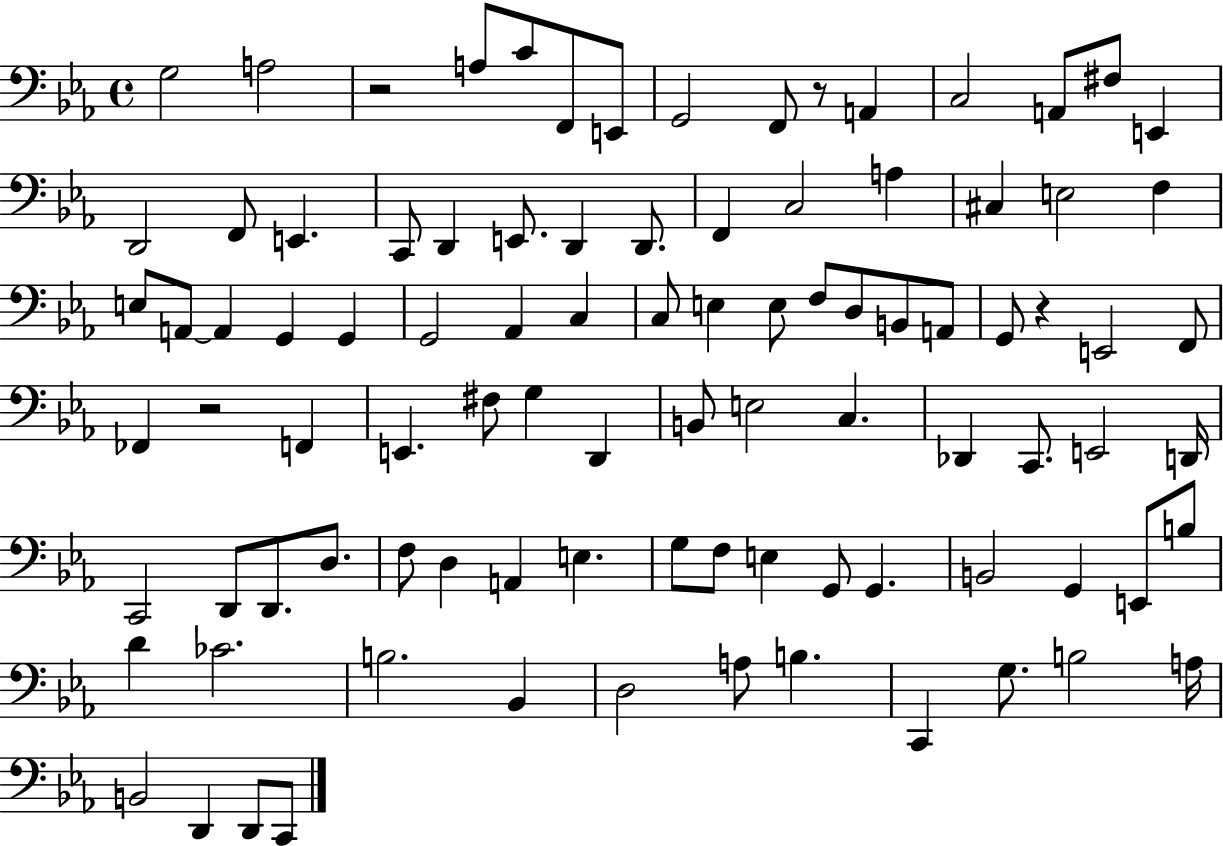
{
  \clef bass
  \time 4/4
  \defaultTimeSignature
  \key ees \major
  g2 a2 | r2 a8 c'8 f,8 e,8 | g,2 f,8 r8 a,4 | c2 a,8 fis8 e,4 | \break d,2 f,8 e,4. | c,8 d,4 e,8. d,4 d,8. | f,4 c2 a4 | cis4 e2 f4 | \break e8 a,8~ a,4 g,4 g,4 | g,2 aes,4 c4 | c8 e4 e8 f8 d8 b,8 a,8 | g,8 r4 e,2 f,8 | \break fes,4 r2 f,4 | e,4. fis8 g4 d,4 | b,8 e2 c4. | des,4 c,8. e,2 d,16 | \break c,2 d,8 d,8. d8. | f8 d4 a,4 e4. | g8 f8 e4 g,8 g,4. | b,2 g,4 e,8 b8 | \break d'4 ces'2. | b2. bes,4 | d2 a8 b4. | c,4 g8. b2 a16 | \break b,2 d,4 d,8 c,8 | \bar "|."
}